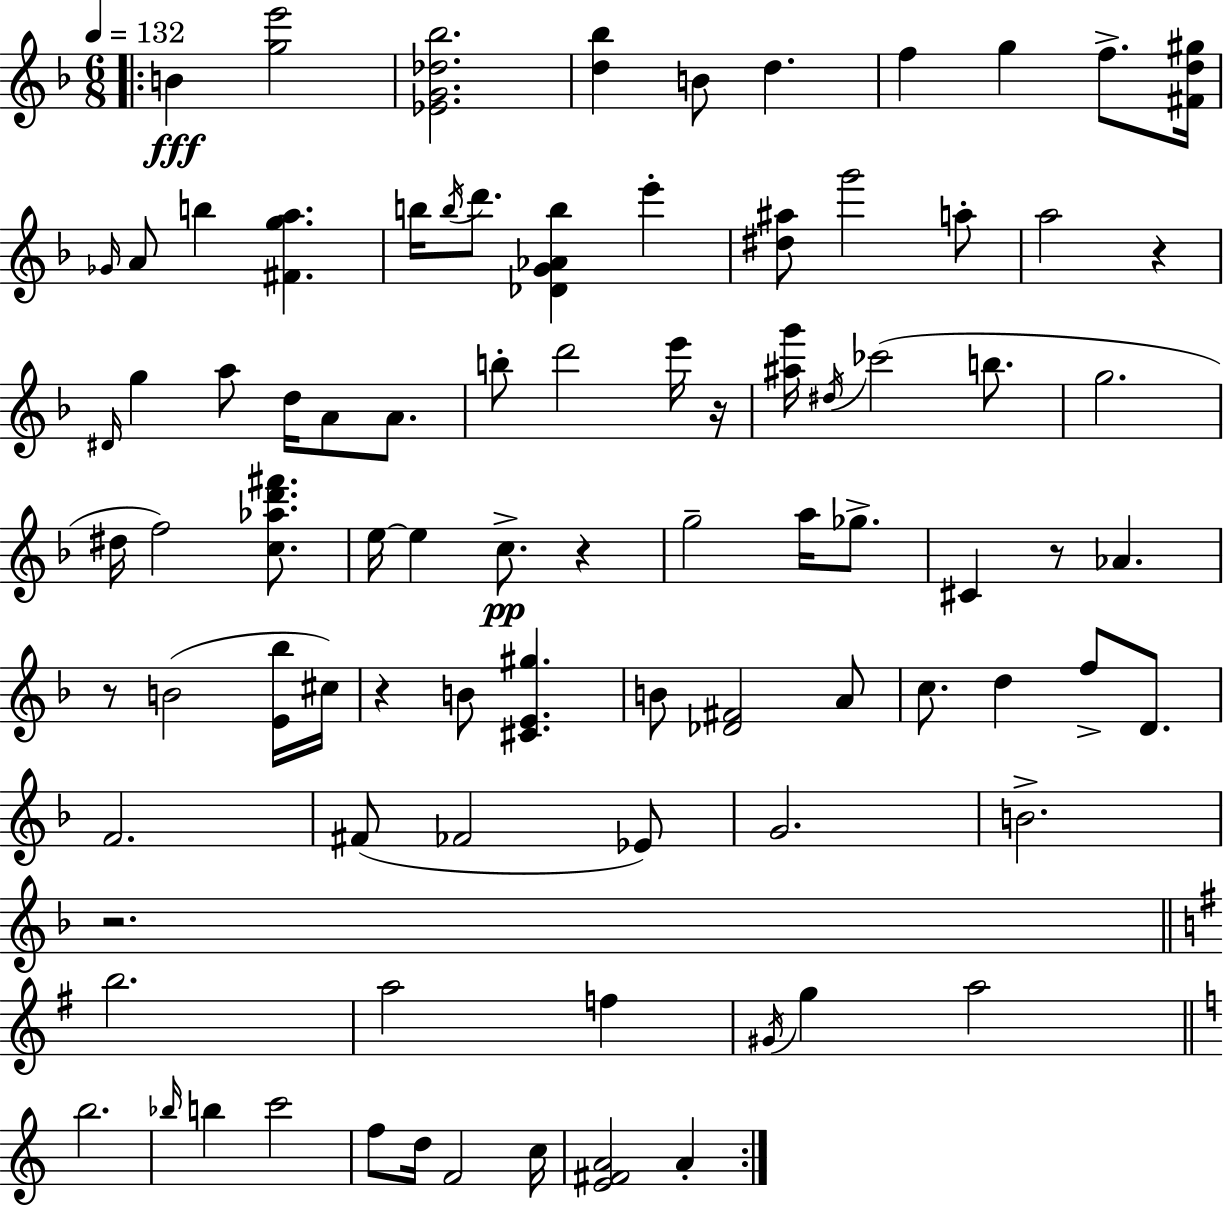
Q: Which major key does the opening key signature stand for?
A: F major